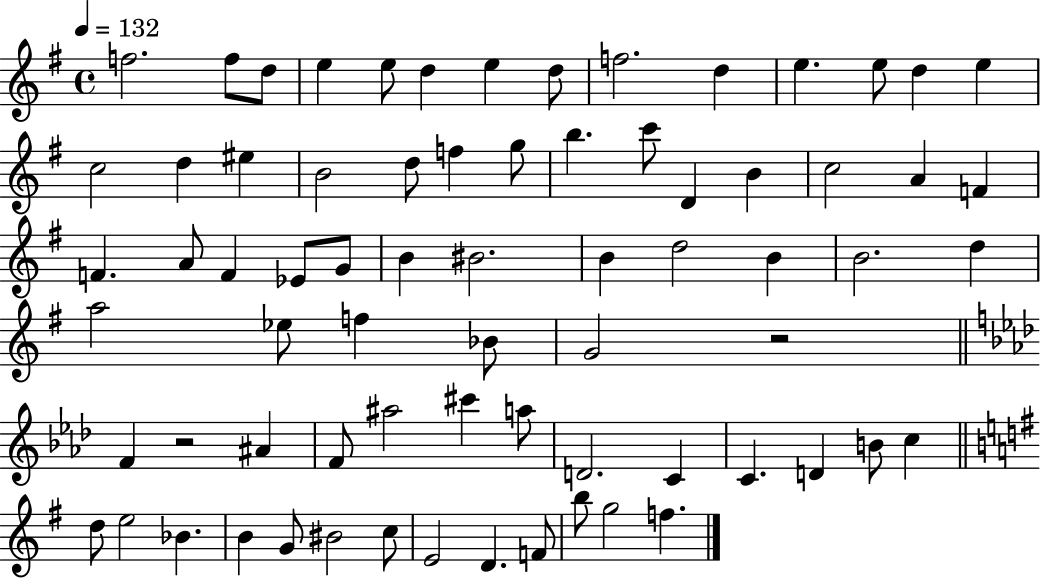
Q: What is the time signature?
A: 4/4